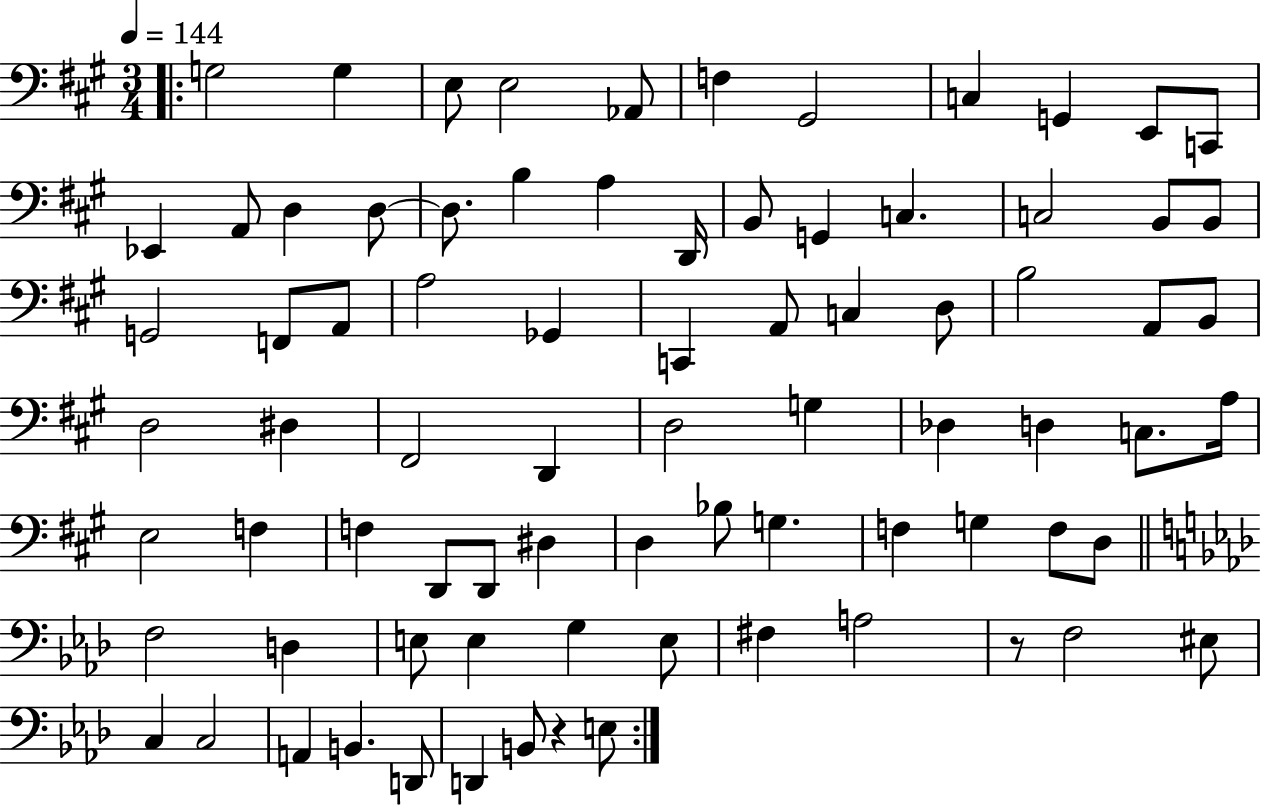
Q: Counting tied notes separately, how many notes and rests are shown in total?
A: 80